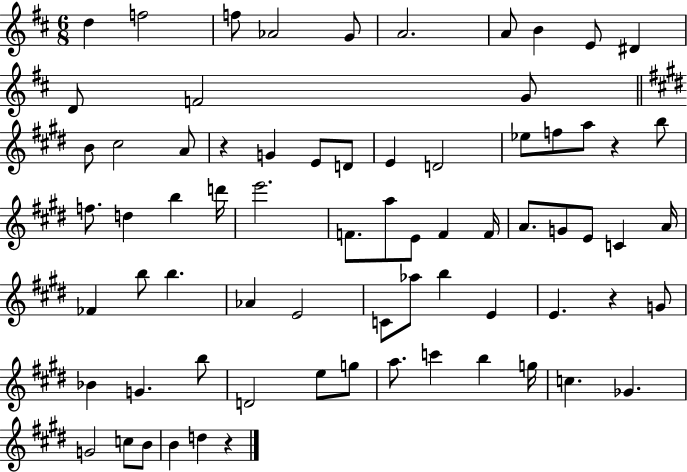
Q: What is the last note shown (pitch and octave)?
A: D5